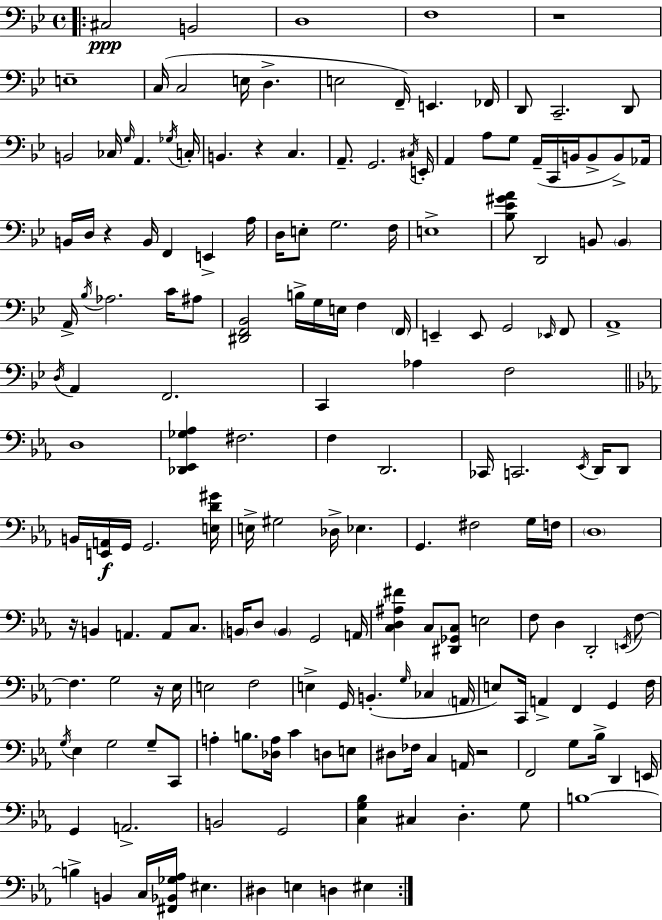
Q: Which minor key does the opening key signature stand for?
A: G minor